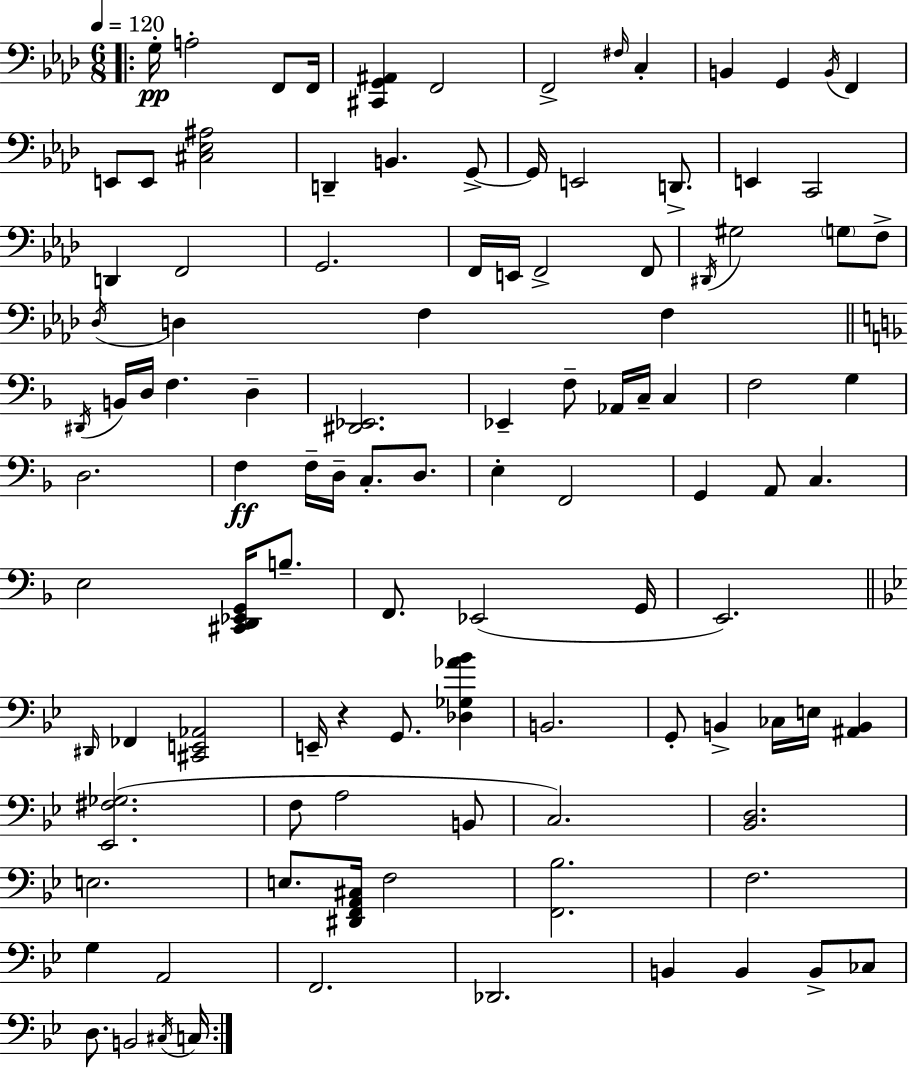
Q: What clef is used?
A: bass